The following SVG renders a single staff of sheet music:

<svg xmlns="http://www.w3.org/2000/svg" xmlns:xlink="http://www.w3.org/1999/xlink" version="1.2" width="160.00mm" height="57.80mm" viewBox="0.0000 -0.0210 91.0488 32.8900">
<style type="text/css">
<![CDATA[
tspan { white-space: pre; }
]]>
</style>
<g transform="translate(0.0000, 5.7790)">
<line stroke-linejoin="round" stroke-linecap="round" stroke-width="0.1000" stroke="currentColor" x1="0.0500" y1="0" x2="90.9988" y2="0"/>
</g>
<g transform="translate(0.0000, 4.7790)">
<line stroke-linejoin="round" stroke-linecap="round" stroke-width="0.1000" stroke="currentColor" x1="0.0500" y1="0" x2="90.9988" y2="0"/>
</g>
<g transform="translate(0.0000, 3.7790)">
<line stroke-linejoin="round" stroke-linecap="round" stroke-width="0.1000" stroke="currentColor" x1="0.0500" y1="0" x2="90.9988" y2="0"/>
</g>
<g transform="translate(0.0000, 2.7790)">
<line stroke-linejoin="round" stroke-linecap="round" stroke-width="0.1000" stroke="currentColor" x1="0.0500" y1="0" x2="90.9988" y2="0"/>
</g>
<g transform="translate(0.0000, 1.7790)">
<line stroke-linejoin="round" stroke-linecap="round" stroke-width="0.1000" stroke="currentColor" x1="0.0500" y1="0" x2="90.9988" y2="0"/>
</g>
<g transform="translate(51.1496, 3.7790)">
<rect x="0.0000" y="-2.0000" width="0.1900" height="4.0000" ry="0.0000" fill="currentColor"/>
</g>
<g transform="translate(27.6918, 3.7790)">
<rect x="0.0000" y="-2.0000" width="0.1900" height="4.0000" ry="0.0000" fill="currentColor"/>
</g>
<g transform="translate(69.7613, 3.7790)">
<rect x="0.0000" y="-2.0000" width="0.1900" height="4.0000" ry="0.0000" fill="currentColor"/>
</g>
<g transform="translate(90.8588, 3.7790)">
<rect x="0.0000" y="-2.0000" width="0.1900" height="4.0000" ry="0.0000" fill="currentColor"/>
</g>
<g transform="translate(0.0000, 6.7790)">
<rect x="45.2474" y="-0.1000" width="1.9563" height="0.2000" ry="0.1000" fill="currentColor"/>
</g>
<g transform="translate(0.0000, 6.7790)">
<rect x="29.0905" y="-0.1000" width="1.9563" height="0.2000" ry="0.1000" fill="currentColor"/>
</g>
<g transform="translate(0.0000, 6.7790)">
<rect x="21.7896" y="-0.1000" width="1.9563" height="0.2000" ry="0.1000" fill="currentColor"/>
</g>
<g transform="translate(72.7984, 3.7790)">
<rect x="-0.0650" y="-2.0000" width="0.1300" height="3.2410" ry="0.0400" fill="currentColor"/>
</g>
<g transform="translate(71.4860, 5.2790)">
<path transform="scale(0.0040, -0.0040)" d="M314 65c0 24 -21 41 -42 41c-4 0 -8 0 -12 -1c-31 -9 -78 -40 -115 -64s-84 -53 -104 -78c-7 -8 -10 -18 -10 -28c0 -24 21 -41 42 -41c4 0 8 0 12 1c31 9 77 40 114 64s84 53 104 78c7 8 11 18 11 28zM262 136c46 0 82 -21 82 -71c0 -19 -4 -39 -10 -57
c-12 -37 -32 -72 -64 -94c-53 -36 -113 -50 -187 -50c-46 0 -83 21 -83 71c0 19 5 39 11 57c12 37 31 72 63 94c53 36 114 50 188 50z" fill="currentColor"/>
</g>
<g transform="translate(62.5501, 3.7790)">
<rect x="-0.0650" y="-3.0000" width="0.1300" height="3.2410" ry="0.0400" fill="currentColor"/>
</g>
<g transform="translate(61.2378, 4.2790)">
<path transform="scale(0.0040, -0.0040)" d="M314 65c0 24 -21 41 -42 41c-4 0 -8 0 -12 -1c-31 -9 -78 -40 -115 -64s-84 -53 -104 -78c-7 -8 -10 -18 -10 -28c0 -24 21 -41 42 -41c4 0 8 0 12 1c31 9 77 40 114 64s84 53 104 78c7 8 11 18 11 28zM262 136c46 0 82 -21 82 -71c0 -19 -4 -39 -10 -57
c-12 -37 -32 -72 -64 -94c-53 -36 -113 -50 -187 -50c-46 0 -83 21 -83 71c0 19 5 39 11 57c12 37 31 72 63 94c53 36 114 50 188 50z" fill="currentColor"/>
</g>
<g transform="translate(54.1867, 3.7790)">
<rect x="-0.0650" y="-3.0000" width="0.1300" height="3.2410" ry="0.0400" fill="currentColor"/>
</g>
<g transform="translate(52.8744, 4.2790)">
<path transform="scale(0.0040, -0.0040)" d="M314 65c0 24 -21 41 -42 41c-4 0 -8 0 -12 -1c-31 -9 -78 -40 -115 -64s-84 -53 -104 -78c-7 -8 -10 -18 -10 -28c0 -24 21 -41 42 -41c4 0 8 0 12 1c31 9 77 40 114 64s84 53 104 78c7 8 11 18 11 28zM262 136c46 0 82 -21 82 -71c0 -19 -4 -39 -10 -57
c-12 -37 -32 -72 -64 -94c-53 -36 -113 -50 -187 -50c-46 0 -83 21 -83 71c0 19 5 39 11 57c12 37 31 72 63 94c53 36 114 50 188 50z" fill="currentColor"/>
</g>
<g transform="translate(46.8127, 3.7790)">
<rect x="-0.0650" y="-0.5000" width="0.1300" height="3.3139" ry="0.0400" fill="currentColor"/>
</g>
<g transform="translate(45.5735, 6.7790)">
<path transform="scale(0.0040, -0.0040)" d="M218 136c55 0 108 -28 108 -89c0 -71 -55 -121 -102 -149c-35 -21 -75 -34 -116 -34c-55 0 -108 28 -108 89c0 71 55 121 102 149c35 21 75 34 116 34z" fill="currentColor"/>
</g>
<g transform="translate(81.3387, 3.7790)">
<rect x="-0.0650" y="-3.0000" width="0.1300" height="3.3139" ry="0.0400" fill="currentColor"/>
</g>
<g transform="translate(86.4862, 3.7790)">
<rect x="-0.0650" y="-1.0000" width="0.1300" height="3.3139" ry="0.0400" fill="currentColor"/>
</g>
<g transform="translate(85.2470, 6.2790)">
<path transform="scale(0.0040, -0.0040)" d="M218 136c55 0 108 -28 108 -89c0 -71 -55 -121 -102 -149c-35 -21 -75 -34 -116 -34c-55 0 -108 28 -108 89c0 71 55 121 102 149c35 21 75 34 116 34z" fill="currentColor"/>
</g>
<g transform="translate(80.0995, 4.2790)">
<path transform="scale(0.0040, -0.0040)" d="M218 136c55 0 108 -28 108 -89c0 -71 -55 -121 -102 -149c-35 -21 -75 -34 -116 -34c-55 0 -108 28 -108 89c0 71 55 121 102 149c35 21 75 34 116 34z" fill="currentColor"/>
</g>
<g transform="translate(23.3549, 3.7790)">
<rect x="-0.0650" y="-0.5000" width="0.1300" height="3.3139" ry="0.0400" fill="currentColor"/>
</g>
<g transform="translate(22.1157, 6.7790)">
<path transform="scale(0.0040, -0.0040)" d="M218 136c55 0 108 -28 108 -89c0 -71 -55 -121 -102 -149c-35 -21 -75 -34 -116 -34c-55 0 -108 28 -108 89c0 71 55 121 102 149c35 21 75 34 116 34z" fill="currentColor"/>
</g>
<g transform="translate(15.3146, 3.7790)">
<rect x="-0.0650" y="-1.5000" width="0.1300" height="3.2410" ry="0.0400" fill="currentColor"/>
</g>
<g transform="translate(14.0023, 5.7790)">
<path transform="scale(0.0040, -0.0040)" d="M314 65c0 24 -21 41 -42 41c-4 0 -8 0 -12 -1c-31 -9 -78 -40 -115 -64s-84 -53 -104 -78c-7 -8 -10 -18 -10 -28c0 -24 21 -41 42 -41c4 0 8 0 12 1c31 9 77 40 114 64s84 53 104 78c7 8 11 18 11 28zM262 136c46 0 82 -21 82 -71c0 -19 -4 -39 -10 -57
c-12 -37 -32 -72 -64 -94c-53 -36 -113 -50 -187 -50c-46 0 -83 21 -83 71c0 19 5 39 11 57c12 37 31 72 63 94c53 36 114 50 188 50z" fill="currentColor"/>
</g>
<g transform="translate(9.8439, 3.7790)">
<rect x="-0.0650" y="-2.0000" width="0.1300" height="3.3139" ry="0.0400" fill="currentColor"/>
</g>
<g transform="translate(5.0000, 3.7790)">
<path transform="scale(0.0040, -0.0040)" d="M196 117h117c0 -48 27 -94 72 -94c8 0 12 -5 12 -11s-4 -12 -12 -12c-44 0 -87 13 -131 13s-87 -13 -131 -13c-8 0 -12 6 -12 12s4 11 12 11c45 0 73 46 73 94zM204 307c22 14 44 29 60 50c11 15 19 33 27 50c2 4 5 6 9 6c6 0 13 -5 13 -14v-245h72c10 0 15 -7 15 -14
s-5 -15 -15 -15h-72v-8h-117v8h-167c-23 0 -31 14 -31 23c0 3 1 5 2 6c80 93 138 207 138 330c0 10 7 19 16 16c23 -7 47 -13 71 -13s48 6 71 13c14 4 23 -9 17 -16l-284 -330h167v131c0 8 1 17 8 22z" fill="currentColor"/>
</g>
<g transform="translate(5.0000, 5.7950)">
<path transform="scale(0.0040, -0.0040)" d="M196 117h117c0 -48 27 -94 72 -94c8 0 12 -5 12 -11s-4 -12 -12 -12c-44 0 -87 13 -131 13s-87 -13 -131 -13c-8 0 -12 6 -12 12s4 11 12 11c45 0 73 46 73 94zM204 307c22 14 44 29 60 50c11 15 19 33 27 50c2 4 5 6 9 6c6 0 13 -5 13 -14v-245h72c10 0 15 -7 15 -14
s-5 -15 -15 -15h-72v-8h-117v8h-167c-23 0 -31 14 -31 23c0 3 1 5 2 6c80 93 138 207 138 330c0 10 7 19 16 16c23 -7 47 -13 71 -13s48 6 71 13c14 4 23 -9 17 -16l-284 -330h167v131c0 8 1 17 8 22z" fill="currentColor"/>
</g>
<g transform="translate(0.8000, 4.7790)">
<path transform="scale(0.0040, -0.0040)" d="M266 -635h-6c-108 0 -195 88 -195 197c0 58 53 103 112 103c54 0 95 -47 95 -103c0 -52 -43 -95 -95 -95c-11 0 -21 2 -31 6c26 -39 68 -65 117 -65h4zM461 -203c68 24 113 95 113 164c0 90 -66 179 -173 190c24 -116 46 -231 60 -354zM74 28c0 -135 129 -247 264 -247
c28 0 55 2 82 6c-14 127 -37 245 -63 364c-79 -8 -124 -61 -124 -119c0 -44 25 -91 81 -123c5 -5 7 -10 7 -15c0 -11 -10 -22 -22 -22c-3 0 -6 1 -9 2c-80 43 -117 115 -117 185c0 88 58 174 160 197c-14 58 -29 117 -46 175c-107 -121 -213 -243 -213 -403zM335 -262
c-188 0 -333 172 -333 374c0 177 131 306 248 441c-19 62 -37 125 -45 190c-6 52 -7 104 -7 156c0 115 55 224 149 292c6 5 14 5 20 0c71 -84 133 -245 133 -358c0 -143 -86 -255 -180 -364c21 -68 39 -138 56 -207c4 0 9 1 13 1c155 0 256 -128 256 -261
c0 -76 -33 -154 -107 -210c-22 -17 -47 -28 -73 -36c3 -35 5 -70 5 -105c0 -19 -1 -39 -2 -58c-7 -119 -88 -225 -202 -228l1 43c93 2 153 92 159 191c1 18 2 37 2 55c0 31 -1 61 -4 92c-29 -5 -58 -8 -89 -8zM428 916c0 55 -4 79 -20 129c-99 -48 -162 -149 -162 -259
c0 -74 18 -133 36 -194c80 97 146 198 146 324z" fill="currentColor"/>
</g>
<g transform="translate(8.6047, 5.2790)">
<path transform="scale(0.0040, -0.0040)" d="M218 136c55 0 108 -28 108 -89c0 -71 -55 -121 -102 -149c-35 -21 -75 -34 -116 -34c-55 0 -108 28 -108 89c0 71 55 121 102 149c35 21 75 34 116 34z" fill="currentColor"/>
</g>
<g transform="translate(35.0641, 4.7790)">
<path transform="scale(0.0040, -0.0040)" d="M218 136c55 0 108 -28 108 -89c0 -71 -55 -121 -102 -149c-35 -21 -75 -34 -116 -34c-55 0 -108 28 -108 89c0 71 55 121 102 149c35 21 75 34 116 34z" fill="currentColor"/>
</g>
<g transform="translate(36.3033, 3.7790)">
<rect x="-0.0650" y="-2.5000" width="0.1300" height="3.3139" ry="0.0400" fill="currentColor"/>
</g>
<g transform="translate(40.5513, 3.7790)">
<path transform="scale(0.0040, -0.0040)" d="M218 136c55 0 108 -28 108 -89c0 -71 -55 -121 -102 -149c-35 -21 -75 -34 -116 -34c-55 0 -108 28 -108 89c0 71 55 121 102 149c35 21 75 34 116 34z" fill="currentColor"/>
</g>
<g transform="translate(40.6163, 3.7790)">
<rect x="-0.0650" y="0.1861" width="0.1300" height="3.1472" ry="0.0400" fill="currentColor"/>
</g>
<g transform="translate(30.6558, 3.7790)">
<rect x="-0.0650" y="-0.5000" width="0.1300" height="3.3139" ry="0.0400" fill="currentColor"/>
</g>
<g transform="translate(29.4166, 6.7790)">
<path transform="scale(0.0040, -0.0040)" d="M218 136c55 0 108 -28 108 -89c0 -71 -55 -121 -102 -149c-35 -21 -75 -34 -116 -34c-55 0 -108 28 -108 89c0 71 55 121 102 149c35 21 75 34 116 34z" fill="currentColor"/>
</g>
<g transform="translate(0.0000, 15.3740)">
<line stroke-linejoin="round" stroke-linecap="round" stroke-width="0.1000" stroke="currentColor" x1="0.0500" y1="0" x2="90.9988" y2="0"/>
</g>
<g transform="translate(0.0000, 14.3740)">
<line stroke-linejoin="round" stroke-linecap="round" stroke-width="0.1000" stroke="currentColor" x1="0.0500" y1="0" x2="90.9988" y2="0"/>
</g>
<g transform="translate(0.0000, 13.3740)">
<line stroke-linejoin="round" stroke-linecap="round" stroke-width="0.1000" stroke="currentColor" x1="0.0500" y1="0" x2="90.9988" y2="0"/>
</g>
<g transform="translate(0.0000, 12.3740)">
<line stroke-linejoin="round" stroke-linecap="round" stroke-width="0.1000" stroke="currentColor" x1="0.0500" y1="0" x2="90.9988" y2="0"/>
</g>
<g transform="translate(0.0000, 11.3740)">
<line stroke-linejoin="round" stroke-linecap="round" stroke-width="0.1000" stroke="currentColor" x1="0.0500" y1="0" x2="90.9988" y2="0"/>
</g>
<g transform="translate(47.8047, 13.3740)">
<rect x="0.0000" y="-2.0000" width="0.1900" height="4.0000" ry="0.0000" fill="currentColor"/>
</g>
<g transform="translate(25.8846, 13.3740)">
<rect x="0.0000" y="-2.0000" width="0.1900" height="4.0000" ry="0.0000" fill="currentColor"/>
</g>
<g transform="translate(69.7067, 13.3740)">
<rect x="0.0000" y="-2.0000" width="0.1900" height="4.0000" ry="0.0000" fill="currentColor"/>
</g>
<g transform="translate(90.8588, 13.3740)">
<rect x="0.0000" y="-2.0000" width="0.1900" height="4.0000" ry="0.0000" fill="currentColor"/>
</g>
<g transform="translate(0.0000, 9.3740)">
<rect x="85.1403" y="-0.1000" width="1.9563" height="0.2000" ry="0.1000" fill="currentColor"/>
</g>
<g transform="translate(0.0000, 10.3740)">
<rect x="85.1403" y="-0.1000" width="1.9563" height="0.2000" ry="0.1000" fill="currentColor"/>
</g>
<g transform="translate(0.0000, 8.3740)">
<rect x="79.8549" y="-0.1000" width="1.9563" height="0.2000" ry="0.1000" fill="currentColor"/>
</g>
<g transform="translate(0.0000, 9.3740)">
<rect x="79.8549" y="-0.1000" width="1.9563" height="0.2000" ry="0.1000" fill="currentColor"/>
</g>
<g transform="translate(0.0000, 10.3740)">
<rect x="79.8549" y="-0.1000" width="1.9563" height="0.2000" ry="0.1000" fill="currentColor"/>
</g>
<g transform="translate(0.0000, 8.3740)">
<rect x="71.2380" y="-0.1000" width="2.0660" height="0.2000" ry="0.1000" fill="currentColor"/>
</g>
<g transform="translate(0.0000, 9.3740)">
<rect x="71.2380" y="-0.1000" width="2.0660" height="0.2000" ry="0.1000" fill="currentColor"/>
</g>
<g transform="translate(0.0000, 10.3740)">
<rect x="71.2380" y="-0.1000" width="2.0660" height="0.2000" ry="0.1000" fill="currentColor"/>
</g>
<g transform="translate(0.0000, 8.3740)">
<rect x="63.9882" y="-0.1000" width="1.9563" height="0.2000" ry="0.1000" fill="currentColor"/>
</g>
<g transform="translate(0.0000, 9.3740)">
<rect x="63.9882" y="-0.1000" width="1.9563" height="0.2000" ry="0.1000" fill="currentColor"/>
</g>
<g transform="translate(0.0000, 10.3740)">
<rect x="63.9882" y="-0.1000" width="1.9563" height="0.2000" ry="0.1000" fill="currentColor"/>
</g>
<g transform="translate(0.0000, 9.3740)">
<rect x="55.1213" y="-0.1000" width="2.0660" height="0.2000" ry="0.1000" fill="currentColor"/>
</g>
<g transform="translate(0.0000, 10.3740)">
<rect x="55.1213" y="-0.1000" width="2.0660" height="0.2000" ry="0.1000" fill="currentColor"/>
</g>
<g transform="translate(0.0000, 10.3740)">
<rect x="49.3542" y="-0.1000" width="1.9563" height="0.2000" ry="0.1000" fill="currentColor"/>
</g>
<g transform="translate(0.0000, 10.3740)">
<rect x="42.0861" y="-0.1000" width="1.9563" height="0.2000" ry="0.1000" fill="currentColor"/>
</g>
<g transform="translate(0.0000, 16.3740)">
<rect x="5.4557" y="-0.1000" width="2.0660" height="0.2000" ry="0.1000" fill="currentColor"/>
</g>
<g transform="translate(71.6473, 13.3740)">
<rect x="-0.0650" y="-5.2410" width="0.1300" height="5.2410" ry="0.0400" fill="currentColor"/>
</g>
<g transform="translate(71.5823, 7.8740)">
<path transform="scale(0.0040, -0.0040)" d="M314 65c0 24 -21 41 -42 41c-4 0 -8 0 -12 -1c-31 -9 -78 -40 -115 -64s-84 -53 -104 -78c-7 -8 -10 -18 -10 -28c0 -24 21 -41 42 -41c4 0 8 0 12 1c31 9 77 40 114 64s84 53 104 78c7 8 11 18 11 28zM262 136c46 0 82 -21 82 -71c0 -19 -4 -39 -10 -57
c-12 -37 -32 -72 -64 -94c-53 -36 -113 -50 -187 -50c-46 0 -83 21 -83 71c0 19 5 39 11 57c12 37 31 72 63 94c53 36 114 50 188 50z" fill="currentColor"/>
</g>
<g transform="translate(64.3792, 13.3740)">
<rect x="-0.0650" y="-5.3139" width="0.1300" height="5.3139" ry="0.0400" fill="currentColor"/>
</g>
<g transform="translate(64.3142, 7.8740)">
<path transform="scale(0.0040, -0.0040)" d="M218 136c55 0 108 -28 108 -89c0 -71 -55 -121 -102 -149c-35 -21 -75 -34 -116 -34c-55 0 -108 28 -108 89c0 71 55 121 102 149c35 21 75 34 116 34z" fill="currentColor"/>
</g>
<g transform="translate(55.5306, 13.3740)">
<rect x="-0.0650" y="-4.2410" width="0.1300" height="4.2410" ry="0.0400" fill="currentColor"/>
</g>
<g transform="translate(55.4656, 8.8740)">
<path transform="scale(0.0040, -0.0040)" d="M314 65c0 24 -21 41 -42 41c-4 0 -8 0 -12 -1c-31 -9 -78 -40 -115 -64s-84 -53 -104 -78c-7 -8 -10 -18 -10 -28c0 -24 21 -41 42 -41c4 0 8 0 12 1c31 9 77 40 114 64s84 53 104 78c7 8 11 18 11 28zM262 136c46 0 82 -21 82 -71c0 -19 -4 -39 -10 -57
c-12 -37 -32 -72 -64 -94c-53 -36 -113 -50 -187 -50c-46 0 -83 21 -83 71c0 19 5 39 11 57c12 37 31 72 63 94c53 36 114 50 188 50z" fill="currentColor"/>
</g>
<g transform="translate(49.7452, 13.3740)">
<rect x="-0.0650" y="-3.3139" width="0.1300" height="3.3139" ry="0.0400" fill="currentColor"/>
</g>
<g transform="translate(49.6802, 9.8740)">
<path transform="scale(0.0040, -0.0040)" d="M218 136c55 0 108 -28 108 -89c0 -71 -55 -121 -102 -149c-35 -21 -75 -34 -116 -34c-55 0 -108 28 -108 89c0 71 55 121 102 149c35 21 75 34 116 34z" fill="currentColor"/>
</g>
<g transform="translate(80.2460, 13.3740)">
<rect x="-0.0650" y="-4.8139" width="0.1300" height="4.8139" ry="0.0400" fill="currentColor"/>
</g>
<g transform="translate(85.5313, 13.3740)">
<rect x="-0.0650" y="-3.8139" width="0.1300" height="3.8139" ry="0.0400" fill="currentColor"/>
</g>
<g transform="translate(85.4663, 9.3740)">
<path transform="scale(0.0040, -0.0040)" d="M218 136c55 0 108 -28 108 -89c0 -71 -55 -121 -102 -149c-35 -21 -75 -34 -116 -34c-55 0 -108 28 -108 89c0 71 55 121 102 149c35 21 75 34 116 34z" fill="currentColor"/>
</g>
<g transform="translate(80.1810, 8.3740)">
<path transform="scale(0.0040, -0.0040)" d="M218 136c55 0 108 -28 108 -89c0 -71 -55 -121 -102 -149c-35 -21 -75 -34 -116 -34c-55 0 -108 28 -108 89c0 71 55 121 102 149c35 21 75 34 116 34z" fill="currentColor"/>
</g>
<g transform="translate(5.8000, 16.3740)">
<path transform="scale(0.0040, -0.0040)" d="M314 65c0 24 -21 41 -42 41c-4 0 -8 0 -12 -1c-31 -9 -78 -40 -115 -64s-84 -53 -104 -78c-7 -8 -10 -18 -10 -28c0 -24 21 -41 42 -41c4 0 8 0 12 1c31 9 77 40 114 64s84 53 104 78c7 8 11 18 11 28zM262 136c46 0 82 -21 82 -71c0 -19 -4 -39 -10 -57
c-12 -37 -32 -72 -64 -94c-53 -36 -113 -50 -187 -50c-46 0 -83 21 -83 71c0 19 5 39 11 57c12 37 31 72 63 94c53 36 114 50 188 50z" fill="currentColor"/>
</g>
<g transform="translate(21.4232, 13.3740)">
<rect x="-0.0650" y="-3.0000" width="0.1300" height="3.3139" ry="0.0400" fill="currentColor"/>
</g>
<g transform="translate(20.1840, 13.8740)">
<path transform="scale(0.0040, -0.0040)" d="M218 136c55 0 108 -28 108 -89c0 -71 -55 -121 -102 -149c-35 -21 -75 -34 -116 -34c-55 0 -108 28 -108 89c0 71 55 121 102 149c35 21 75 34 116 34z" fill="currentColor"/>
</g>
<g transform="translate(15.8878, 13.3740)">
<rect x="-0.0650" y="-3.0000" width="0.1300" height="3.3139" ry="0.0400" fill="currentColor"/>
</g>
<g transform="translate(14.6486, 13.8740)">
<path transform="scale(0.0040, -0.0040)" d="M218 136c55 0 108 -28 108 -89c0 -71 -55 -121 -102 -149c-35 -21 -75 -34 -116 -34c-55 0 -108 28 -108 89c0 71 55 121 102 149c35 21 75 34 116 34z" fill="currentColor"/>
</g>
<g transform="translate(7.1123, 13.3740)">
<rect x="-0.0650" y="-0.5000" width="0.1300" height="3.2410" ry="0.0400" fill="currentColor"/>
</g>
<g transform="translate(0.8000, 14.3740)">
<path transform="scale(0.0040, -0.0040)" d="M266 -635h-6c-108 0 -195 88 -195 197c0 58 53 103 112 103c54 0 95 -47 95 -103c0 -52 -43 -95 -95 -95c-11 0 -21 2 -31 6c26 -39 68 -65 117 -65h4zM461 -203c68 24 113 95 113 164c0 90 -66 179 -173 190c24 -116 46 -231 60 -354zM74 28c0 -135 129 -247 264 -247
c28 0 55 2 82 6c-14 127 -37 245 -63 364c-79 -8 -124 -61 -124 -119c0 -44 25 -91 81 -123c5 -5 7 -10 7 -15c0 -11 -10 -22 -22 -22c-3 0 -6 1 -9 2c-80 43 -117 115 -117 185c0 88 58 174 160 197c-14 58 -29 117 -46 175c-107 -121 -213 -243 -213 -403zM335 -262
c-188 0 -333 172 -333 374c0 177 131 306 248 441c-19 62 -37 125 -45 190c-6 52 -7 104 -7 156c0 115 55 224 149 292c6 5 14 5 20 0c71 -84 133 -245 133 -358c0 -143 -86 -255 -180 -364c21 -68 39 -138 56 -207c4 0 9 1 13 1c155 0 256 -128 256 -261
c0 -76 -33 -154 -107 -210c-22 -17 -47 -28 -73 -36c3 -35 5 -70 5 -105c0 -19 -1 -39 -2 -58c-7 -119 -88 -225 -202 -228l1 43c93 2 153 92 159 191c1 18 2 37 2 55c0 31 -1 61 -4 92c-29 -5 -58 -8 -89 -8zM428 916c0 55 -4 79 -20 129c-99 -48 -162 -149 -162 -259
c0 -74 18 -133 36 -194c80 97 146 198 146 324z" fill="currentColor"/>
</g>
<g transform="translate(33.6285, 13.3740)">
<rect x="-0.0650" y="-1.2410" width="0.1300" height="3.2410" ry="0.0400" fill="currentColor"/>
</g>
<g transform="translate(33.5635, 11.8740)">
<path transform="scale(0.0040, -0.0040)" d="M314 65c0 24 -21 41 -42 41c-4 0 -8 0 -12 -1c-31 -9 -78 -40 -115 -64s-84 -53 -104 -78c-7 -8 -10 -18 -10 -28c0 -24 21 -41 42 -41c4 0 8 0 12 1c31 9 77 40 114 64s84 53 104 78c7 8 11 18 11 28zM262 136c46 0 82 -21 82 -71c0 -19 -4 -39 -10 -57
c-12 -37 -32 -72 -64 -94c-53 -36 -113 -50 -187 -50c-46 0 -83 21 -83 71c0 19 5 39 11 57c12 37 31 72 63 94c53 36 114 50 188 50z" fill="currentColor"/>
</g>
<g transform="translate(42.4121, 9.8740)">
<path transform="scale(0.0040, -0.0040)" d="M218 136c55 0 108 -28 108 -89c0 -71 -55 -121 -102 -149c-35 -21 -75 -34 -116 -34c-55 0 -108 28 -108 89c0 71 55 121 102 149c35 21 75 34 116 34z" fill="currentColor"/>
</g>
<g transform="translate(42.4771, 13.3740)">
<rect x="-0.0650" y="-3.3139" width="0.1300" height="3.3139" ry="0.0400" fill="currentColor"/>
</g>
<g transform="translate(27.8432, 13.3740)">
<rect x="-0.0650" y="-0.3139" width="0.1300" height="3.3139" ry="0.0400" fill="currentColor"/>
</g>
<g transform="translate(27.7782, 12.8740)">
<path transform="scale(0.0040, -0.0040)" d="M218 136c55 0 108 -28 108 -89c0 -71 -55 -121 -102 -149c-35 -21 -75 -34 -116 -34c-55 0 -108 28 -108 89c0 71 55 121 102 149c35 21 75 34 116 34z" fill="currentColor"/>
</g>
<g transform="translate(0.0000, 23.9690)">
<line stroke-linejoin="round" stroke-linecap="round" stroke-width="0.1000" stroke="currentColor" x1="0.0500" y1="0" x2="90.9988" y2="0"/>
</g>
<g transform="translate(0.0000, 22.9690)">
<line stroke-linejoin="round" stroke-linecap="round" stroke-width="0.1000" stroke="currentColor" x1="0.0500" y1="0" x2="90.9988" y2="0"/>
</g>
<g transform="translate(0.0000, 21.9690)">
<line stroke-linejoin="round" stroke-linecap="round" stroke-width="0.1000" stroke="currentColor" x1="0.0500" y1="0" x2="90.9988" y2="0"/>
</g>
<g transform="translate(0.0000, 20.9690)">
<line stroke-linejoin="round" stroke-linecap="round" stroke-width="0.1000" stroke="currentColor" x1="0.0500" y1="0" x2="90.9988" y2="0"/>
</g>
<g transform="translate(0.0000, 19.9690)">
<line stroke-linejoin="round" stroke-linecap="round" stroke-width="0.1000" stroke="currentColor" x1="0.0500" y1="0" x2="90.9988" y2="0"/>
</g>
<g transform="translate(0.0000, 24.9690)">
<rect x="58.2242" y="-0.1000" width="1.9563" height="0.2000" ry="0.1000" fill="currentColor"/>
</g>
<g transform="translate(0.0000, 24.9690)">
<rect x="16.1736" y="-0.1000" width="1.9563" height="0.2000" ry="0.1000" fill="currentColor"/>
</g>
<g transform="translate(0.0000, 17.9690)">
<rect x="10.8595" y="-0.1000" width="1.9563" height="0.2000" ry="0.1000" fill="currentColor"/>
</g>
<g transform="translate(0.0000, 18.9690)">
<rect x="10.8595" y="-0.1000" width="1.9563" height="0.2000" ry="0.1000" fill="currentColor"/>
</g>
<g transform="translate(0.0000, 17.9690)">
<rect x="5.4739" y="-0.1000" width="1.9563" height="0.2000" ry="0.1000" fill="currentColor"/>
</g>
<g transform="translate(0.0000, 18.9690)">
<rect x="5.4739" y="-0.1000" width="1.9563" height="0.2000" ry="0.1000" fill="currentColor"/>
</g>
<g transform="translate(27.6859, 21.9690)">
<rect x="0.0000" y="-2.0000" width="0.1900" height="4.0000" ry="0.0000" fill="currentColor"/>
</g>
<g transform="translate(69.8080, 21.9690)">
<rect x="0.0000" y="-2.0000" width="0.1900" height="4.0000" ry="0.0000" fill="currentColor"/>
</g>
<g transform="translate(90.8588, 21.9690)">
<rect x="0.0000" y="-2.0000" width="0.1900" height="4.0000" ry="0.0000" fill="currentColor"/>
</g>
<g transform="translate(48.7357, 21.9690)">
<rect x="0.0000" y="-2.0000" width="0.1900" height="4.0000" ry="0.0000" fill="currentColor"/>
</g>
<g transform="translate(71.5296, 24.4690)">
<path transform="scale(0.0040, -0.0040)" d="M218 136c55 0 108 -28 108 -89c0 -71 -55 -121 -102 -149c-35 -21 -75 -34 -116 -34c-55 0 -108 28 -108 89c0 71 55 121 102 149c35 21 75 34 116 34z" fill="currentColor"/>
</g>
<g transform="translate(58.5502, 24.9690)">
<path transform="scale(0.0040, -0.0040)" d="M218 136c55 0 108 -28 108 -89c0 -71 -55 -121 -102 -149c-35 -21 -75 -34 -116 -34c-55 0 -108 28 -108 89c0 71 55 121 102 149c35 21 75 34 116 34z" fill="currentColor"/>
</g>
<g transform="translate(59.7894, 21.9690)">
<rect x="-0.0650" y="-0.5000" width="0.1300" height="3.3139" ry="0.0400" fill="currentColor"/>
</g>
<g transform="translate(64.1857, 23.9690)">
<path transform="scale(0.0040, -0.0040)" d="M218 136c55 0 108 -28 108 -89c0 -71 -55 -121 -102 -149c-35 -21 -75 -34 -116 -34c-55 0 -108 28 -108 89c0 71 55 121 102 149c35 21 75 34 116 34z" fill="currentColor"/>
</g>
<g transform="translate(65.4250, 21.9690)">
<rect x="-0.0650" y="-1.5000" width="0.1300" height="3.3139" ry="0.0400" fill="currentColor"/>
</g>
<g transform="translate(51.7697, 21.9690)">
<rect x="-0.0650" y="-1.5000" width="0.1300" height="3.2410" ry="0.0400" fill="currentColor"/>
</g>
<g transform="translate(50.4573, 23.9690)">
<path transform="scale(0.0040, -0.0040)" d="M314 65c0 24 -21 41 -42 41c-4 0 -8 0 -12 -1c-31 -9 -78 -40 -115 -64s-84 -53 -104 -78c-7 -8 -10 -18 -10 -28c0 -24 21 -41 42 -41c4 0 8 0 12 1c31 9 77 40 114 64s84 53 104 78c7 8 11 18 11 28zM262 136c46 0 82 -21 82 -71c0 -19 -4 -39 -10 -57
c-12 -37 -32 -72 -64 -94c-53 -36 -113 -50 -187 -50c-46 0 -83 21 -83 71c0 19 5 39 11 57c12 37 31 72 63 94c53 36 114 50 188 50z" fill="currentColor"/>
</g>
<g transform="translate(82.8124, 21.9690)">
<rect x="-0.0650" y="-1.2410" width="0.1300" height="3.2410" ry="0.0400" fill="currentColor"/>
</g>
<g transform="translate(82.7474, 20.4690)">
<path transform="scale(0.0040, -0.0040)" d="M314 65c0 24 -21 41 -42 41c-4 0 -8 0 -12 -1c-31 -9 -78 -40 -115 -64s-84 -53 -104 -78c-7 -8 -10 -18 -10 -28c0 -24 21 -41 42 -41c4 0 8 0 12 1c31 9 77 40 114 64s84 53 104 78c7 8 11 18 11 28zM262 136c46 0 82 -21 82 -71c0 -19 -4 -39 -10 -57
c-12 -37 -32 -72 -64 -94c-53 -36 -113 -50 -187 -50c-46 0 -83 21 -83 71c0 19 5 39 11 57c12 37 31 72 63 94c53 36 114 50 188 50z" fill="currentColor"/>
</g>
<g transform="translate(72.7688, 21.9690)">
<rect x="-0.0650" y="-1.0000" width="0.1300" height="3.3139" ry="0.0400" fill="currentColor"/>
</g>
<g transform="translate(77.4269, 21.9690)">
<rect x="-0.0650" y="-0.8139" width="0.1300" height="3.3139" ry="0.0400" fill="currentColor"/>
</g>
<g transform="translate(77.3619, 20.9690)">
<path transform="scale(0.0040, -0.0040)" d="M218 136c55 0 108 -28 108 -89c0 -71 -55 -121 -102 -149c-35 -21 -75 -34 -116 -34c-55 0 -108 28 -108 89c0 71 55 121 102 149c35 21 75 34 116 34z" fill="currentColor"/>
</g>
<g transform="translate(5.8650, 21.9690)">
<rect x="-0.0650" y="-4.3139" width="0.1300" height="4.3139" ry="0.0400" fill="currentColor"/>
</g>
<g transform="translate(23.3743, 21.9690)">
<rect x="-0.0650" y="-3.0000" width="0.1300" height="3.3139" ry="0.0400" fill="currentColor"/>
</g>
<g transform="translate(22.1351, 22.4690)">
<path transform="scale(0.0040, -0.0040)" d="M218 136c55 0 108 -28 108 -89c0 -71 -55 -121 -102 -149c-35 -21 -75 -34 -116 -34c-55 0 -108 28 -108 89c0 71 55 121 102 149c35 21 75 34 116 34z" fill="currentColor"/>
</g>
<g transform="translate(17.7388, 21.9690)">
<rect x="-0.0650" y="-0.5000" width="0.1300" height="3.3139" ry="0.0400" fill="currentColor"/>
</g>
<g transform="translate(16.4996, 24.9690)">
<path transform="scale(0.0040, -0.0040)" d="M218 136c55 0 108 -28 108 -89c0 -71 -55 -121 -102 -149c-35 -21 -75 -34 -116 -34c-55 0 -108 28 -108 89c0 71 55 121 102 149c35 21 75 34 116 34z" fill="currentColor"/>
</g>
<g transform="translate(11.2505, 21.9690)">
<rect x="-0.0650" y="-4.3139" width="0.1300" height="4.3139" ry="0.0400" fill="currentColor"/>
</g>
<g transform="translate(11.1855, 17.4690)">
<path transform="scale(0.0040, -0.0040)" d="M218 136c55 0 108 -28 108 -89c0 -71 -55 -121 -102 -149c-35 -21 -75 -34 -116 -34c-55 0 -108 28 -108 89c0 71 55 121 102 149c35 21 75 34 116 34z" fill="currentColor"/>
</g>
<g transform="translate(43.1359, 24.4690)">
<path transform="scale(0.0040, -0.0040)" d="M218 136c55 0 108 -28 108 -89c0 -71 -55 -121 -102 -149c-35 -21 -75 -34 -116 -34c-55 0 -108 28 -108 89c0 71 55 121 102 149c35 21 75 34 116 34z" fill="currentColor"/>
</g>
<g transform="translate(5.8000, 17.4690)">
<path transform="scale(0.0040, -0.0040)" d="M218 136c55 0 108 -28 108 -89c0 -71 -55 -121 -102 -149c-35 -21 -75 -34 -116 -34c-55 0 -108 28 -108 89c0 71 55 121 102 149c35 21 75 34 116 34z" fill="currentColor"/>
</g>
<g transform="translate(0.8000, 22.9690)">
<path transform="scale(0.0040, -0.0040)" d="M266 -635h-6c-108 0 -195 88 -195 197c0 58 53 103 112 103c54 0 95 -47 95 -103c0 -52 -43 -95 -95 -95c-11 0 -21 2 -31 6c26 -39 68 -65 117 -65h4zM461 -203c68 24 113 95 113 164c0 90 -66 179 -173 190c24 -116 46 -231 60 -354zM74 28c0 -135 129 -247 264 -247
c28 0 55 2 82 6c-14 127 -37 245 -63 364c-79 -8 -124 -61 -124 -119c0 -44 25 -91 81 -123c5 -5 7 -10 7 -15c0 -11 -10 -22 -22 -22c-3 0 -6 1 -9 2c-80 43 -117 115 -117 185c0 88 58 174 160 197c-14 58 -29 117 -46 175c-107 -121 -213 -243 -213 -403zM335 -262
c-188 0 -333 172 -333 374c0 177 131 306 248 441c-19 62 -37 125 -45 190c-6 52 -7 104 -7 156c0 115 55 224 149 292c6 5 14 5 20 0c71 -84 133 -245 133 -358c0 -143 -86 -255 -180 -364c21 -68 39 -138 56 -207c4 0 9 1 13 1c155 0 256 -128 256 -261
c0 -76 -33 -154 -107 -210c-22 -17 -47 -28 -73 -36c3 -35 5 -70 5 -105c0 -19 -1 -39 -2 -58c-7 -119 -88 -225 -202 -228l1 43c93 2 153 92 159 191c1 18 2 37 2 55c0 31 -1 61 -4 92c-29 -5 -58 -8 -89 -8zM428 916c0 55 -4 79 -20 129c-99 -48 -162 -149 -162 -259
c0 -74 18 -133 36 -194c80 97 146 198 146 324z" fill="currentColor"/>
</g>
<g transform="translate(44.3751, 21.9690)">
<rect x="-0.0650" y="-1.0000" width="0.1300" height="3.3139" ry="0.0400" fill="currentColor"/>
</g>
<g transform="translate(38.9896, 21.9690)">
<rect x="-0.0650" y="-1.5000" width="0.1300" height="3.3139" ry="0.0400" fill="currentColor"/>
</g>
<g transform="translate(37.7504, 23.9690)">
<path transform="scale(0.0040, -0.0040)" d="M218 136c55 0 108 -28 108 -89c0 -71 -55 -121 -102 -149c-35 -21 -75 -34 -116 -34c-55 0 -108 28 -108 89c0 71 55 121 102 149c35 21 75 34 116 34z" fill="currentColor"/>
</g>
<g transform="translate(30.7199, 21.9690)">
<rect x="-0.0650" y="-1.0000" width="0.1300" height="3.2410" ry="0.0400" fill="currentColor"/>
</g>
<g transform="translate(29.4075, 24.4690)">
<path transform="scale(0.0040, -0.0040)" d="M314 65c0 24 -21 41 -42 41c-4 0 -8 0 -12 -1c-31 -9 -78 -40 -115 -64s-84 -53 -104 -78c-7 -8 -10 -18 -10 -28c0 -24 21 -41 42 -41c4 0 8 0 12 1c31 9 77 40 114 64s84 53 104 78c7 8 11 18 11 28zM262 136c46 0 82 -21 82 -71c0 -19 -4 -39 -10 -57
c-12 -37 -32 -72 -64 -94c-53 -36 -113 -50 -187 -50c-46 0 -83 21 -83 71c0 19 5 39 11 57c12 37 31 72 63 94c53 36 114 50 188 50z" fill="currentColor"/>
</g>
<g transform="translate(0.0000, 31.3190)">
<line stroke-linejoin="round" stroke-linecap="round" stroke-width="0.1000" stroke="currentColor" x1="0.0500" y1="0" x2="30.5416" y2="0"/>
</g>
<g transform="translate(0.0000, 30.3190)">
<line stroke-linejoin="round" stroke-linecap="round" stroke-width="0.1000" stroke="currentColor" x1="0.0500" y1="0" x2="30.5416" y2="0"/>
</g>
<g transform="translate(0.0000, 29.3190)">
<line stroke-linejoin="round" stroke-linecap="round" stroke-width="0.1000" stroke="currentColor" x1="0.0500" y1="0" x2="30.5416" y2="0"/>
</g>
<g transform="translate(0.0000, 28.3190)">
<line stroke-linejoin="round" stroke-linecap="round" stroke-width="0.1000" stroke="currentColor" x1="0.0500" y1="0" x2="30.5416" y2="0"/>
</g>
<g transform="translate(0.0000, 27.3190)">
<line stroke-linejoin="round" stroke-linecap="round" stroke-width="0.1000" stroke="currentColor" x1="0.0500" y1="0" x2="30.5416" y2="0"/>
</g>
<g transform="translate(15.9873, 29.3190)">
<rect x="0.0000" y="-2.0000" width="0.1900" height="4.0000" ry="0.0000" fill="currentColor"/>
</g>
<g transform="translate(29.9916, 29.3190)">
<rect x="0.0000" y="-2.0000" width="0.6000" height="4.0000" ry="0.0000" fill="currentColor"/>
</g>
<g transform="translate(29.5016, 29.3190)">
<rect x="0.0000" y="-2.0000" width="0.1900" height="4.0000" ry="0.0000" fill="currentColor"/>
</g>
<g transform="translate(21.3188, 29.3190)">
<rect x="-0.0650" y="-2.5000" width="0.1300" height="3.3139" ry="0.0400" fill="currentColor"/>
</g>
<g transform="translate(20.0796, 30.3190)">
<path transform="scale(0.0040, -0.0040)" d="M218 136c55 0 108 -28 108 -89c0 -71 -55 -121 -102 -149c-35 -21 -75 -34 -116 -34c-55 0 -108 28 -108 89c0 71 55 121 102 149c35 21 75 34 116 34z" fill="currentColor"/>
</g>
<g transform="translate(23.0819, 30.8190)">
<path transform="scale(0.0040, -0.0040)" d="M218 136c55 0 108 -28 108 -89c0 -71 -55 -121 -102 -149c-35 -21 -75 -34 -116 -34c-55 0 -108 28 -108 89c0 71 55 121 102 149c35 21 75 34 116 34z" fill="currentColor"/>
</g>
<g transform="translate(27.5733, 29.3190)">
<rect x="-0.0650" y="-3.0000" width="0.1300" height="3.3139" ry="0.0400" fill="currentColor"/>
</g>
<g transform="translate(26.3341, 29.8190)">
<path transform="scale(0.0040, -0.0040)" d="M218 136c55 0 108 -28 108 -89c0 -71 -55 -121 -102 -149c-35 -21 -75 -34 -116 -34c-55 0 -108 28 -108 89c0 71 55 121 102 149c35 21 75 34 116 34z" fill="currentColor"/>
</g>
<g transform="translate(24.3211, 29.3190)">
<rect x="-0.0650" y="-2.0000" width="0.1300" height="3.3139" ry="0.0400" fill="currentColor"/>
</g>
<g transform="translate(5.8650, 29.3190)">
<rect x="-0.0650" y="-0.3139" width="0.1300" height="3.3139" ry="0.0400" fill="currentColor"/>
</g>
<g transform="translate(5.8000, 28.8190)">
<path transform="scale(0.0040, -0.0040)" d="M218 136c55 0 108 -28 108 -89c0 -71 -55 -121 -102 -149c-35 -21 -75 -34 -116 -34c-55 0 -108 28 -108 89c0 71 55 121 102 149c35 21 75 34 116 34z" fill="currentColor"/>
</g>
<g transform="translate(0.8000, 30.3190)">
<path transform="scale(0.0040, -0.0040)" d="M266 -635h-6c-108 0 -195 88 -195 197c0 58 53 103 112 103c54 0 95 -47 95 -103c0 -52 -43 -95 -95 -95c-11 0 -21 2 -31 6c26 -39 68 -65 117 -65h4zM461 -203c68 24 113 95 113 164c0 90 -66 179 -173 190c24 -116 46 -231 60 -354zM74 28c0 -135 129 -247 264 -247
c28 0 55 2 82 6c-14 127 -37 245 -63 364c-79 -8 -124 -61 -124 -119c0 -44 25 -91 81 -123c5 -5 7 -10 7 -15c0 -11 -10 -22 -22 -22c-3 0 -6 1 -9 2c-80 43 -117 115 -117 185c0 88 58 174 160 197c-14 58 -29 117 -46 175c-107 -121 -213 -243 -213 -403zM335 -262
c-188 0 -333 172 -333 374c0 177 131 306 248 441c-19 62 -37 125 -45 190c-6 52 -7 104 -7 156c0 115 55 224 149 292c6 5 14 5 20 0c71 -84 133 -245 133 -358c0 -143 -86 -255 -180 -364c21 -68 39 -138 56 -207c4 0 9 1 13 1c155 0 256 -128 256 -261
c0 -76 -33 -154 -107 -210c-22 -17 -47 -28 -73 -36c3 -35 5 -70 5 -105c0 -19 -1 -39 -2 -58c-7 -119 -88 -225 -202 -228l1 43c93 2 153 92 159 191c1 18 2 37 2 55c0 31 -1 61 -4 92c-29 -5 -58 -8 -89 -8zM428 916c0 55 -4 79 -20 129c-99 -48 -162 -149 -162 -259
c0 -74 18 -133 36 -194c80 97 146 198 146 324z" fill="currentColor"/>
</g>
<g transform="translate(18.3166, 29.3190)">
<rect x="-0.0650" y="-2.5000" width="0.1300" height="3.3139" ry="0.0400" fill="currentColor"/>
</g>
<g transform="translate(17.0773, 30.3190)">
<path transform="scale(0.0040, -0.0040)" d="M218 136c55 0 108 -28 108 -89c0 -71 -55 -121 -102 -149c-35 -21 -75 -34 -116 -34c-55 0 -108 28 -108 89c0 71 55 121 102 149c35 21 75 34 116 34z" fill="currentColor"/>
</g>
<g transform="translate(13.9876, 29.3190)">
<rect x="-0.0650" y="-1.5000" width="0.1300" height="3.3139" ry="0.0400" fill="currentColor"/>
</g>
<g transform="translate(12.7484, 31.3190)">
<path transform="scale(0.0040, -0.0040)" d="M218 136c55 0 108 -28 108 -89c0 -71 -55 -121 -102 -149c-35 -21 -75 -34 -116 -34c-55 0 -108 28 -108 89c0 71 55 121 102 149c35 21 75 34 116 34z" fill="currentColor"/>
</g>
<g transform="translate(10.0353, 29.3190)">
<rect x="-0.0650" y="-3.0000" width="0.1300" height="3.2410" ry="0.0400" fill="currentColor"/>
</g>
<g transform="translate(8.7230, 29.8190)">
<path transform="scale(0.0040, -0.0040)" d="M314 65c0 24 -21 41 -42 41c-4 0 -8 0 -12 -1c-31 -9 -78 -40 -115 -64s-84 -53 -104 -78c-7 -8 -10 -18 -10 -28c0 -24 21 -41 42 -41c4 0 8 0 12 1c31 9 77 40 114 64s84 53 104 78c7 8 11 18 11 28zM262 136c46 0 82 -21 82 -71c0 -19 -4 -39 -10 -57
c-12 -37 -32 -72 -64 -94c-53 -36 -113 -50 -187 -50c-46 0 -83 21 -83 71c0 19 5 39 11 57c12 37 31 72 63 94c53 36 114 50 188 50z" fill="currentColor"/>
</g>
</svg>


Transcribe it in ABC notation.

X:1
T:
M:4/4
L:1/8
K:C
F2 E4 C2 | C2 G2 B2 C2 | A4 A4 | F4 A2 D2 |
C4 A2 A2 | c2 e4 b2 | b2 d'4 f'2 | f'4 e'2 c'2 |
d'2 d'2 C2 A2 | D4 E2 D2 | E4 C2 E2 | D2 d2 e4 |
c2 A4 E2 | G2 G2 F2 A2 |]